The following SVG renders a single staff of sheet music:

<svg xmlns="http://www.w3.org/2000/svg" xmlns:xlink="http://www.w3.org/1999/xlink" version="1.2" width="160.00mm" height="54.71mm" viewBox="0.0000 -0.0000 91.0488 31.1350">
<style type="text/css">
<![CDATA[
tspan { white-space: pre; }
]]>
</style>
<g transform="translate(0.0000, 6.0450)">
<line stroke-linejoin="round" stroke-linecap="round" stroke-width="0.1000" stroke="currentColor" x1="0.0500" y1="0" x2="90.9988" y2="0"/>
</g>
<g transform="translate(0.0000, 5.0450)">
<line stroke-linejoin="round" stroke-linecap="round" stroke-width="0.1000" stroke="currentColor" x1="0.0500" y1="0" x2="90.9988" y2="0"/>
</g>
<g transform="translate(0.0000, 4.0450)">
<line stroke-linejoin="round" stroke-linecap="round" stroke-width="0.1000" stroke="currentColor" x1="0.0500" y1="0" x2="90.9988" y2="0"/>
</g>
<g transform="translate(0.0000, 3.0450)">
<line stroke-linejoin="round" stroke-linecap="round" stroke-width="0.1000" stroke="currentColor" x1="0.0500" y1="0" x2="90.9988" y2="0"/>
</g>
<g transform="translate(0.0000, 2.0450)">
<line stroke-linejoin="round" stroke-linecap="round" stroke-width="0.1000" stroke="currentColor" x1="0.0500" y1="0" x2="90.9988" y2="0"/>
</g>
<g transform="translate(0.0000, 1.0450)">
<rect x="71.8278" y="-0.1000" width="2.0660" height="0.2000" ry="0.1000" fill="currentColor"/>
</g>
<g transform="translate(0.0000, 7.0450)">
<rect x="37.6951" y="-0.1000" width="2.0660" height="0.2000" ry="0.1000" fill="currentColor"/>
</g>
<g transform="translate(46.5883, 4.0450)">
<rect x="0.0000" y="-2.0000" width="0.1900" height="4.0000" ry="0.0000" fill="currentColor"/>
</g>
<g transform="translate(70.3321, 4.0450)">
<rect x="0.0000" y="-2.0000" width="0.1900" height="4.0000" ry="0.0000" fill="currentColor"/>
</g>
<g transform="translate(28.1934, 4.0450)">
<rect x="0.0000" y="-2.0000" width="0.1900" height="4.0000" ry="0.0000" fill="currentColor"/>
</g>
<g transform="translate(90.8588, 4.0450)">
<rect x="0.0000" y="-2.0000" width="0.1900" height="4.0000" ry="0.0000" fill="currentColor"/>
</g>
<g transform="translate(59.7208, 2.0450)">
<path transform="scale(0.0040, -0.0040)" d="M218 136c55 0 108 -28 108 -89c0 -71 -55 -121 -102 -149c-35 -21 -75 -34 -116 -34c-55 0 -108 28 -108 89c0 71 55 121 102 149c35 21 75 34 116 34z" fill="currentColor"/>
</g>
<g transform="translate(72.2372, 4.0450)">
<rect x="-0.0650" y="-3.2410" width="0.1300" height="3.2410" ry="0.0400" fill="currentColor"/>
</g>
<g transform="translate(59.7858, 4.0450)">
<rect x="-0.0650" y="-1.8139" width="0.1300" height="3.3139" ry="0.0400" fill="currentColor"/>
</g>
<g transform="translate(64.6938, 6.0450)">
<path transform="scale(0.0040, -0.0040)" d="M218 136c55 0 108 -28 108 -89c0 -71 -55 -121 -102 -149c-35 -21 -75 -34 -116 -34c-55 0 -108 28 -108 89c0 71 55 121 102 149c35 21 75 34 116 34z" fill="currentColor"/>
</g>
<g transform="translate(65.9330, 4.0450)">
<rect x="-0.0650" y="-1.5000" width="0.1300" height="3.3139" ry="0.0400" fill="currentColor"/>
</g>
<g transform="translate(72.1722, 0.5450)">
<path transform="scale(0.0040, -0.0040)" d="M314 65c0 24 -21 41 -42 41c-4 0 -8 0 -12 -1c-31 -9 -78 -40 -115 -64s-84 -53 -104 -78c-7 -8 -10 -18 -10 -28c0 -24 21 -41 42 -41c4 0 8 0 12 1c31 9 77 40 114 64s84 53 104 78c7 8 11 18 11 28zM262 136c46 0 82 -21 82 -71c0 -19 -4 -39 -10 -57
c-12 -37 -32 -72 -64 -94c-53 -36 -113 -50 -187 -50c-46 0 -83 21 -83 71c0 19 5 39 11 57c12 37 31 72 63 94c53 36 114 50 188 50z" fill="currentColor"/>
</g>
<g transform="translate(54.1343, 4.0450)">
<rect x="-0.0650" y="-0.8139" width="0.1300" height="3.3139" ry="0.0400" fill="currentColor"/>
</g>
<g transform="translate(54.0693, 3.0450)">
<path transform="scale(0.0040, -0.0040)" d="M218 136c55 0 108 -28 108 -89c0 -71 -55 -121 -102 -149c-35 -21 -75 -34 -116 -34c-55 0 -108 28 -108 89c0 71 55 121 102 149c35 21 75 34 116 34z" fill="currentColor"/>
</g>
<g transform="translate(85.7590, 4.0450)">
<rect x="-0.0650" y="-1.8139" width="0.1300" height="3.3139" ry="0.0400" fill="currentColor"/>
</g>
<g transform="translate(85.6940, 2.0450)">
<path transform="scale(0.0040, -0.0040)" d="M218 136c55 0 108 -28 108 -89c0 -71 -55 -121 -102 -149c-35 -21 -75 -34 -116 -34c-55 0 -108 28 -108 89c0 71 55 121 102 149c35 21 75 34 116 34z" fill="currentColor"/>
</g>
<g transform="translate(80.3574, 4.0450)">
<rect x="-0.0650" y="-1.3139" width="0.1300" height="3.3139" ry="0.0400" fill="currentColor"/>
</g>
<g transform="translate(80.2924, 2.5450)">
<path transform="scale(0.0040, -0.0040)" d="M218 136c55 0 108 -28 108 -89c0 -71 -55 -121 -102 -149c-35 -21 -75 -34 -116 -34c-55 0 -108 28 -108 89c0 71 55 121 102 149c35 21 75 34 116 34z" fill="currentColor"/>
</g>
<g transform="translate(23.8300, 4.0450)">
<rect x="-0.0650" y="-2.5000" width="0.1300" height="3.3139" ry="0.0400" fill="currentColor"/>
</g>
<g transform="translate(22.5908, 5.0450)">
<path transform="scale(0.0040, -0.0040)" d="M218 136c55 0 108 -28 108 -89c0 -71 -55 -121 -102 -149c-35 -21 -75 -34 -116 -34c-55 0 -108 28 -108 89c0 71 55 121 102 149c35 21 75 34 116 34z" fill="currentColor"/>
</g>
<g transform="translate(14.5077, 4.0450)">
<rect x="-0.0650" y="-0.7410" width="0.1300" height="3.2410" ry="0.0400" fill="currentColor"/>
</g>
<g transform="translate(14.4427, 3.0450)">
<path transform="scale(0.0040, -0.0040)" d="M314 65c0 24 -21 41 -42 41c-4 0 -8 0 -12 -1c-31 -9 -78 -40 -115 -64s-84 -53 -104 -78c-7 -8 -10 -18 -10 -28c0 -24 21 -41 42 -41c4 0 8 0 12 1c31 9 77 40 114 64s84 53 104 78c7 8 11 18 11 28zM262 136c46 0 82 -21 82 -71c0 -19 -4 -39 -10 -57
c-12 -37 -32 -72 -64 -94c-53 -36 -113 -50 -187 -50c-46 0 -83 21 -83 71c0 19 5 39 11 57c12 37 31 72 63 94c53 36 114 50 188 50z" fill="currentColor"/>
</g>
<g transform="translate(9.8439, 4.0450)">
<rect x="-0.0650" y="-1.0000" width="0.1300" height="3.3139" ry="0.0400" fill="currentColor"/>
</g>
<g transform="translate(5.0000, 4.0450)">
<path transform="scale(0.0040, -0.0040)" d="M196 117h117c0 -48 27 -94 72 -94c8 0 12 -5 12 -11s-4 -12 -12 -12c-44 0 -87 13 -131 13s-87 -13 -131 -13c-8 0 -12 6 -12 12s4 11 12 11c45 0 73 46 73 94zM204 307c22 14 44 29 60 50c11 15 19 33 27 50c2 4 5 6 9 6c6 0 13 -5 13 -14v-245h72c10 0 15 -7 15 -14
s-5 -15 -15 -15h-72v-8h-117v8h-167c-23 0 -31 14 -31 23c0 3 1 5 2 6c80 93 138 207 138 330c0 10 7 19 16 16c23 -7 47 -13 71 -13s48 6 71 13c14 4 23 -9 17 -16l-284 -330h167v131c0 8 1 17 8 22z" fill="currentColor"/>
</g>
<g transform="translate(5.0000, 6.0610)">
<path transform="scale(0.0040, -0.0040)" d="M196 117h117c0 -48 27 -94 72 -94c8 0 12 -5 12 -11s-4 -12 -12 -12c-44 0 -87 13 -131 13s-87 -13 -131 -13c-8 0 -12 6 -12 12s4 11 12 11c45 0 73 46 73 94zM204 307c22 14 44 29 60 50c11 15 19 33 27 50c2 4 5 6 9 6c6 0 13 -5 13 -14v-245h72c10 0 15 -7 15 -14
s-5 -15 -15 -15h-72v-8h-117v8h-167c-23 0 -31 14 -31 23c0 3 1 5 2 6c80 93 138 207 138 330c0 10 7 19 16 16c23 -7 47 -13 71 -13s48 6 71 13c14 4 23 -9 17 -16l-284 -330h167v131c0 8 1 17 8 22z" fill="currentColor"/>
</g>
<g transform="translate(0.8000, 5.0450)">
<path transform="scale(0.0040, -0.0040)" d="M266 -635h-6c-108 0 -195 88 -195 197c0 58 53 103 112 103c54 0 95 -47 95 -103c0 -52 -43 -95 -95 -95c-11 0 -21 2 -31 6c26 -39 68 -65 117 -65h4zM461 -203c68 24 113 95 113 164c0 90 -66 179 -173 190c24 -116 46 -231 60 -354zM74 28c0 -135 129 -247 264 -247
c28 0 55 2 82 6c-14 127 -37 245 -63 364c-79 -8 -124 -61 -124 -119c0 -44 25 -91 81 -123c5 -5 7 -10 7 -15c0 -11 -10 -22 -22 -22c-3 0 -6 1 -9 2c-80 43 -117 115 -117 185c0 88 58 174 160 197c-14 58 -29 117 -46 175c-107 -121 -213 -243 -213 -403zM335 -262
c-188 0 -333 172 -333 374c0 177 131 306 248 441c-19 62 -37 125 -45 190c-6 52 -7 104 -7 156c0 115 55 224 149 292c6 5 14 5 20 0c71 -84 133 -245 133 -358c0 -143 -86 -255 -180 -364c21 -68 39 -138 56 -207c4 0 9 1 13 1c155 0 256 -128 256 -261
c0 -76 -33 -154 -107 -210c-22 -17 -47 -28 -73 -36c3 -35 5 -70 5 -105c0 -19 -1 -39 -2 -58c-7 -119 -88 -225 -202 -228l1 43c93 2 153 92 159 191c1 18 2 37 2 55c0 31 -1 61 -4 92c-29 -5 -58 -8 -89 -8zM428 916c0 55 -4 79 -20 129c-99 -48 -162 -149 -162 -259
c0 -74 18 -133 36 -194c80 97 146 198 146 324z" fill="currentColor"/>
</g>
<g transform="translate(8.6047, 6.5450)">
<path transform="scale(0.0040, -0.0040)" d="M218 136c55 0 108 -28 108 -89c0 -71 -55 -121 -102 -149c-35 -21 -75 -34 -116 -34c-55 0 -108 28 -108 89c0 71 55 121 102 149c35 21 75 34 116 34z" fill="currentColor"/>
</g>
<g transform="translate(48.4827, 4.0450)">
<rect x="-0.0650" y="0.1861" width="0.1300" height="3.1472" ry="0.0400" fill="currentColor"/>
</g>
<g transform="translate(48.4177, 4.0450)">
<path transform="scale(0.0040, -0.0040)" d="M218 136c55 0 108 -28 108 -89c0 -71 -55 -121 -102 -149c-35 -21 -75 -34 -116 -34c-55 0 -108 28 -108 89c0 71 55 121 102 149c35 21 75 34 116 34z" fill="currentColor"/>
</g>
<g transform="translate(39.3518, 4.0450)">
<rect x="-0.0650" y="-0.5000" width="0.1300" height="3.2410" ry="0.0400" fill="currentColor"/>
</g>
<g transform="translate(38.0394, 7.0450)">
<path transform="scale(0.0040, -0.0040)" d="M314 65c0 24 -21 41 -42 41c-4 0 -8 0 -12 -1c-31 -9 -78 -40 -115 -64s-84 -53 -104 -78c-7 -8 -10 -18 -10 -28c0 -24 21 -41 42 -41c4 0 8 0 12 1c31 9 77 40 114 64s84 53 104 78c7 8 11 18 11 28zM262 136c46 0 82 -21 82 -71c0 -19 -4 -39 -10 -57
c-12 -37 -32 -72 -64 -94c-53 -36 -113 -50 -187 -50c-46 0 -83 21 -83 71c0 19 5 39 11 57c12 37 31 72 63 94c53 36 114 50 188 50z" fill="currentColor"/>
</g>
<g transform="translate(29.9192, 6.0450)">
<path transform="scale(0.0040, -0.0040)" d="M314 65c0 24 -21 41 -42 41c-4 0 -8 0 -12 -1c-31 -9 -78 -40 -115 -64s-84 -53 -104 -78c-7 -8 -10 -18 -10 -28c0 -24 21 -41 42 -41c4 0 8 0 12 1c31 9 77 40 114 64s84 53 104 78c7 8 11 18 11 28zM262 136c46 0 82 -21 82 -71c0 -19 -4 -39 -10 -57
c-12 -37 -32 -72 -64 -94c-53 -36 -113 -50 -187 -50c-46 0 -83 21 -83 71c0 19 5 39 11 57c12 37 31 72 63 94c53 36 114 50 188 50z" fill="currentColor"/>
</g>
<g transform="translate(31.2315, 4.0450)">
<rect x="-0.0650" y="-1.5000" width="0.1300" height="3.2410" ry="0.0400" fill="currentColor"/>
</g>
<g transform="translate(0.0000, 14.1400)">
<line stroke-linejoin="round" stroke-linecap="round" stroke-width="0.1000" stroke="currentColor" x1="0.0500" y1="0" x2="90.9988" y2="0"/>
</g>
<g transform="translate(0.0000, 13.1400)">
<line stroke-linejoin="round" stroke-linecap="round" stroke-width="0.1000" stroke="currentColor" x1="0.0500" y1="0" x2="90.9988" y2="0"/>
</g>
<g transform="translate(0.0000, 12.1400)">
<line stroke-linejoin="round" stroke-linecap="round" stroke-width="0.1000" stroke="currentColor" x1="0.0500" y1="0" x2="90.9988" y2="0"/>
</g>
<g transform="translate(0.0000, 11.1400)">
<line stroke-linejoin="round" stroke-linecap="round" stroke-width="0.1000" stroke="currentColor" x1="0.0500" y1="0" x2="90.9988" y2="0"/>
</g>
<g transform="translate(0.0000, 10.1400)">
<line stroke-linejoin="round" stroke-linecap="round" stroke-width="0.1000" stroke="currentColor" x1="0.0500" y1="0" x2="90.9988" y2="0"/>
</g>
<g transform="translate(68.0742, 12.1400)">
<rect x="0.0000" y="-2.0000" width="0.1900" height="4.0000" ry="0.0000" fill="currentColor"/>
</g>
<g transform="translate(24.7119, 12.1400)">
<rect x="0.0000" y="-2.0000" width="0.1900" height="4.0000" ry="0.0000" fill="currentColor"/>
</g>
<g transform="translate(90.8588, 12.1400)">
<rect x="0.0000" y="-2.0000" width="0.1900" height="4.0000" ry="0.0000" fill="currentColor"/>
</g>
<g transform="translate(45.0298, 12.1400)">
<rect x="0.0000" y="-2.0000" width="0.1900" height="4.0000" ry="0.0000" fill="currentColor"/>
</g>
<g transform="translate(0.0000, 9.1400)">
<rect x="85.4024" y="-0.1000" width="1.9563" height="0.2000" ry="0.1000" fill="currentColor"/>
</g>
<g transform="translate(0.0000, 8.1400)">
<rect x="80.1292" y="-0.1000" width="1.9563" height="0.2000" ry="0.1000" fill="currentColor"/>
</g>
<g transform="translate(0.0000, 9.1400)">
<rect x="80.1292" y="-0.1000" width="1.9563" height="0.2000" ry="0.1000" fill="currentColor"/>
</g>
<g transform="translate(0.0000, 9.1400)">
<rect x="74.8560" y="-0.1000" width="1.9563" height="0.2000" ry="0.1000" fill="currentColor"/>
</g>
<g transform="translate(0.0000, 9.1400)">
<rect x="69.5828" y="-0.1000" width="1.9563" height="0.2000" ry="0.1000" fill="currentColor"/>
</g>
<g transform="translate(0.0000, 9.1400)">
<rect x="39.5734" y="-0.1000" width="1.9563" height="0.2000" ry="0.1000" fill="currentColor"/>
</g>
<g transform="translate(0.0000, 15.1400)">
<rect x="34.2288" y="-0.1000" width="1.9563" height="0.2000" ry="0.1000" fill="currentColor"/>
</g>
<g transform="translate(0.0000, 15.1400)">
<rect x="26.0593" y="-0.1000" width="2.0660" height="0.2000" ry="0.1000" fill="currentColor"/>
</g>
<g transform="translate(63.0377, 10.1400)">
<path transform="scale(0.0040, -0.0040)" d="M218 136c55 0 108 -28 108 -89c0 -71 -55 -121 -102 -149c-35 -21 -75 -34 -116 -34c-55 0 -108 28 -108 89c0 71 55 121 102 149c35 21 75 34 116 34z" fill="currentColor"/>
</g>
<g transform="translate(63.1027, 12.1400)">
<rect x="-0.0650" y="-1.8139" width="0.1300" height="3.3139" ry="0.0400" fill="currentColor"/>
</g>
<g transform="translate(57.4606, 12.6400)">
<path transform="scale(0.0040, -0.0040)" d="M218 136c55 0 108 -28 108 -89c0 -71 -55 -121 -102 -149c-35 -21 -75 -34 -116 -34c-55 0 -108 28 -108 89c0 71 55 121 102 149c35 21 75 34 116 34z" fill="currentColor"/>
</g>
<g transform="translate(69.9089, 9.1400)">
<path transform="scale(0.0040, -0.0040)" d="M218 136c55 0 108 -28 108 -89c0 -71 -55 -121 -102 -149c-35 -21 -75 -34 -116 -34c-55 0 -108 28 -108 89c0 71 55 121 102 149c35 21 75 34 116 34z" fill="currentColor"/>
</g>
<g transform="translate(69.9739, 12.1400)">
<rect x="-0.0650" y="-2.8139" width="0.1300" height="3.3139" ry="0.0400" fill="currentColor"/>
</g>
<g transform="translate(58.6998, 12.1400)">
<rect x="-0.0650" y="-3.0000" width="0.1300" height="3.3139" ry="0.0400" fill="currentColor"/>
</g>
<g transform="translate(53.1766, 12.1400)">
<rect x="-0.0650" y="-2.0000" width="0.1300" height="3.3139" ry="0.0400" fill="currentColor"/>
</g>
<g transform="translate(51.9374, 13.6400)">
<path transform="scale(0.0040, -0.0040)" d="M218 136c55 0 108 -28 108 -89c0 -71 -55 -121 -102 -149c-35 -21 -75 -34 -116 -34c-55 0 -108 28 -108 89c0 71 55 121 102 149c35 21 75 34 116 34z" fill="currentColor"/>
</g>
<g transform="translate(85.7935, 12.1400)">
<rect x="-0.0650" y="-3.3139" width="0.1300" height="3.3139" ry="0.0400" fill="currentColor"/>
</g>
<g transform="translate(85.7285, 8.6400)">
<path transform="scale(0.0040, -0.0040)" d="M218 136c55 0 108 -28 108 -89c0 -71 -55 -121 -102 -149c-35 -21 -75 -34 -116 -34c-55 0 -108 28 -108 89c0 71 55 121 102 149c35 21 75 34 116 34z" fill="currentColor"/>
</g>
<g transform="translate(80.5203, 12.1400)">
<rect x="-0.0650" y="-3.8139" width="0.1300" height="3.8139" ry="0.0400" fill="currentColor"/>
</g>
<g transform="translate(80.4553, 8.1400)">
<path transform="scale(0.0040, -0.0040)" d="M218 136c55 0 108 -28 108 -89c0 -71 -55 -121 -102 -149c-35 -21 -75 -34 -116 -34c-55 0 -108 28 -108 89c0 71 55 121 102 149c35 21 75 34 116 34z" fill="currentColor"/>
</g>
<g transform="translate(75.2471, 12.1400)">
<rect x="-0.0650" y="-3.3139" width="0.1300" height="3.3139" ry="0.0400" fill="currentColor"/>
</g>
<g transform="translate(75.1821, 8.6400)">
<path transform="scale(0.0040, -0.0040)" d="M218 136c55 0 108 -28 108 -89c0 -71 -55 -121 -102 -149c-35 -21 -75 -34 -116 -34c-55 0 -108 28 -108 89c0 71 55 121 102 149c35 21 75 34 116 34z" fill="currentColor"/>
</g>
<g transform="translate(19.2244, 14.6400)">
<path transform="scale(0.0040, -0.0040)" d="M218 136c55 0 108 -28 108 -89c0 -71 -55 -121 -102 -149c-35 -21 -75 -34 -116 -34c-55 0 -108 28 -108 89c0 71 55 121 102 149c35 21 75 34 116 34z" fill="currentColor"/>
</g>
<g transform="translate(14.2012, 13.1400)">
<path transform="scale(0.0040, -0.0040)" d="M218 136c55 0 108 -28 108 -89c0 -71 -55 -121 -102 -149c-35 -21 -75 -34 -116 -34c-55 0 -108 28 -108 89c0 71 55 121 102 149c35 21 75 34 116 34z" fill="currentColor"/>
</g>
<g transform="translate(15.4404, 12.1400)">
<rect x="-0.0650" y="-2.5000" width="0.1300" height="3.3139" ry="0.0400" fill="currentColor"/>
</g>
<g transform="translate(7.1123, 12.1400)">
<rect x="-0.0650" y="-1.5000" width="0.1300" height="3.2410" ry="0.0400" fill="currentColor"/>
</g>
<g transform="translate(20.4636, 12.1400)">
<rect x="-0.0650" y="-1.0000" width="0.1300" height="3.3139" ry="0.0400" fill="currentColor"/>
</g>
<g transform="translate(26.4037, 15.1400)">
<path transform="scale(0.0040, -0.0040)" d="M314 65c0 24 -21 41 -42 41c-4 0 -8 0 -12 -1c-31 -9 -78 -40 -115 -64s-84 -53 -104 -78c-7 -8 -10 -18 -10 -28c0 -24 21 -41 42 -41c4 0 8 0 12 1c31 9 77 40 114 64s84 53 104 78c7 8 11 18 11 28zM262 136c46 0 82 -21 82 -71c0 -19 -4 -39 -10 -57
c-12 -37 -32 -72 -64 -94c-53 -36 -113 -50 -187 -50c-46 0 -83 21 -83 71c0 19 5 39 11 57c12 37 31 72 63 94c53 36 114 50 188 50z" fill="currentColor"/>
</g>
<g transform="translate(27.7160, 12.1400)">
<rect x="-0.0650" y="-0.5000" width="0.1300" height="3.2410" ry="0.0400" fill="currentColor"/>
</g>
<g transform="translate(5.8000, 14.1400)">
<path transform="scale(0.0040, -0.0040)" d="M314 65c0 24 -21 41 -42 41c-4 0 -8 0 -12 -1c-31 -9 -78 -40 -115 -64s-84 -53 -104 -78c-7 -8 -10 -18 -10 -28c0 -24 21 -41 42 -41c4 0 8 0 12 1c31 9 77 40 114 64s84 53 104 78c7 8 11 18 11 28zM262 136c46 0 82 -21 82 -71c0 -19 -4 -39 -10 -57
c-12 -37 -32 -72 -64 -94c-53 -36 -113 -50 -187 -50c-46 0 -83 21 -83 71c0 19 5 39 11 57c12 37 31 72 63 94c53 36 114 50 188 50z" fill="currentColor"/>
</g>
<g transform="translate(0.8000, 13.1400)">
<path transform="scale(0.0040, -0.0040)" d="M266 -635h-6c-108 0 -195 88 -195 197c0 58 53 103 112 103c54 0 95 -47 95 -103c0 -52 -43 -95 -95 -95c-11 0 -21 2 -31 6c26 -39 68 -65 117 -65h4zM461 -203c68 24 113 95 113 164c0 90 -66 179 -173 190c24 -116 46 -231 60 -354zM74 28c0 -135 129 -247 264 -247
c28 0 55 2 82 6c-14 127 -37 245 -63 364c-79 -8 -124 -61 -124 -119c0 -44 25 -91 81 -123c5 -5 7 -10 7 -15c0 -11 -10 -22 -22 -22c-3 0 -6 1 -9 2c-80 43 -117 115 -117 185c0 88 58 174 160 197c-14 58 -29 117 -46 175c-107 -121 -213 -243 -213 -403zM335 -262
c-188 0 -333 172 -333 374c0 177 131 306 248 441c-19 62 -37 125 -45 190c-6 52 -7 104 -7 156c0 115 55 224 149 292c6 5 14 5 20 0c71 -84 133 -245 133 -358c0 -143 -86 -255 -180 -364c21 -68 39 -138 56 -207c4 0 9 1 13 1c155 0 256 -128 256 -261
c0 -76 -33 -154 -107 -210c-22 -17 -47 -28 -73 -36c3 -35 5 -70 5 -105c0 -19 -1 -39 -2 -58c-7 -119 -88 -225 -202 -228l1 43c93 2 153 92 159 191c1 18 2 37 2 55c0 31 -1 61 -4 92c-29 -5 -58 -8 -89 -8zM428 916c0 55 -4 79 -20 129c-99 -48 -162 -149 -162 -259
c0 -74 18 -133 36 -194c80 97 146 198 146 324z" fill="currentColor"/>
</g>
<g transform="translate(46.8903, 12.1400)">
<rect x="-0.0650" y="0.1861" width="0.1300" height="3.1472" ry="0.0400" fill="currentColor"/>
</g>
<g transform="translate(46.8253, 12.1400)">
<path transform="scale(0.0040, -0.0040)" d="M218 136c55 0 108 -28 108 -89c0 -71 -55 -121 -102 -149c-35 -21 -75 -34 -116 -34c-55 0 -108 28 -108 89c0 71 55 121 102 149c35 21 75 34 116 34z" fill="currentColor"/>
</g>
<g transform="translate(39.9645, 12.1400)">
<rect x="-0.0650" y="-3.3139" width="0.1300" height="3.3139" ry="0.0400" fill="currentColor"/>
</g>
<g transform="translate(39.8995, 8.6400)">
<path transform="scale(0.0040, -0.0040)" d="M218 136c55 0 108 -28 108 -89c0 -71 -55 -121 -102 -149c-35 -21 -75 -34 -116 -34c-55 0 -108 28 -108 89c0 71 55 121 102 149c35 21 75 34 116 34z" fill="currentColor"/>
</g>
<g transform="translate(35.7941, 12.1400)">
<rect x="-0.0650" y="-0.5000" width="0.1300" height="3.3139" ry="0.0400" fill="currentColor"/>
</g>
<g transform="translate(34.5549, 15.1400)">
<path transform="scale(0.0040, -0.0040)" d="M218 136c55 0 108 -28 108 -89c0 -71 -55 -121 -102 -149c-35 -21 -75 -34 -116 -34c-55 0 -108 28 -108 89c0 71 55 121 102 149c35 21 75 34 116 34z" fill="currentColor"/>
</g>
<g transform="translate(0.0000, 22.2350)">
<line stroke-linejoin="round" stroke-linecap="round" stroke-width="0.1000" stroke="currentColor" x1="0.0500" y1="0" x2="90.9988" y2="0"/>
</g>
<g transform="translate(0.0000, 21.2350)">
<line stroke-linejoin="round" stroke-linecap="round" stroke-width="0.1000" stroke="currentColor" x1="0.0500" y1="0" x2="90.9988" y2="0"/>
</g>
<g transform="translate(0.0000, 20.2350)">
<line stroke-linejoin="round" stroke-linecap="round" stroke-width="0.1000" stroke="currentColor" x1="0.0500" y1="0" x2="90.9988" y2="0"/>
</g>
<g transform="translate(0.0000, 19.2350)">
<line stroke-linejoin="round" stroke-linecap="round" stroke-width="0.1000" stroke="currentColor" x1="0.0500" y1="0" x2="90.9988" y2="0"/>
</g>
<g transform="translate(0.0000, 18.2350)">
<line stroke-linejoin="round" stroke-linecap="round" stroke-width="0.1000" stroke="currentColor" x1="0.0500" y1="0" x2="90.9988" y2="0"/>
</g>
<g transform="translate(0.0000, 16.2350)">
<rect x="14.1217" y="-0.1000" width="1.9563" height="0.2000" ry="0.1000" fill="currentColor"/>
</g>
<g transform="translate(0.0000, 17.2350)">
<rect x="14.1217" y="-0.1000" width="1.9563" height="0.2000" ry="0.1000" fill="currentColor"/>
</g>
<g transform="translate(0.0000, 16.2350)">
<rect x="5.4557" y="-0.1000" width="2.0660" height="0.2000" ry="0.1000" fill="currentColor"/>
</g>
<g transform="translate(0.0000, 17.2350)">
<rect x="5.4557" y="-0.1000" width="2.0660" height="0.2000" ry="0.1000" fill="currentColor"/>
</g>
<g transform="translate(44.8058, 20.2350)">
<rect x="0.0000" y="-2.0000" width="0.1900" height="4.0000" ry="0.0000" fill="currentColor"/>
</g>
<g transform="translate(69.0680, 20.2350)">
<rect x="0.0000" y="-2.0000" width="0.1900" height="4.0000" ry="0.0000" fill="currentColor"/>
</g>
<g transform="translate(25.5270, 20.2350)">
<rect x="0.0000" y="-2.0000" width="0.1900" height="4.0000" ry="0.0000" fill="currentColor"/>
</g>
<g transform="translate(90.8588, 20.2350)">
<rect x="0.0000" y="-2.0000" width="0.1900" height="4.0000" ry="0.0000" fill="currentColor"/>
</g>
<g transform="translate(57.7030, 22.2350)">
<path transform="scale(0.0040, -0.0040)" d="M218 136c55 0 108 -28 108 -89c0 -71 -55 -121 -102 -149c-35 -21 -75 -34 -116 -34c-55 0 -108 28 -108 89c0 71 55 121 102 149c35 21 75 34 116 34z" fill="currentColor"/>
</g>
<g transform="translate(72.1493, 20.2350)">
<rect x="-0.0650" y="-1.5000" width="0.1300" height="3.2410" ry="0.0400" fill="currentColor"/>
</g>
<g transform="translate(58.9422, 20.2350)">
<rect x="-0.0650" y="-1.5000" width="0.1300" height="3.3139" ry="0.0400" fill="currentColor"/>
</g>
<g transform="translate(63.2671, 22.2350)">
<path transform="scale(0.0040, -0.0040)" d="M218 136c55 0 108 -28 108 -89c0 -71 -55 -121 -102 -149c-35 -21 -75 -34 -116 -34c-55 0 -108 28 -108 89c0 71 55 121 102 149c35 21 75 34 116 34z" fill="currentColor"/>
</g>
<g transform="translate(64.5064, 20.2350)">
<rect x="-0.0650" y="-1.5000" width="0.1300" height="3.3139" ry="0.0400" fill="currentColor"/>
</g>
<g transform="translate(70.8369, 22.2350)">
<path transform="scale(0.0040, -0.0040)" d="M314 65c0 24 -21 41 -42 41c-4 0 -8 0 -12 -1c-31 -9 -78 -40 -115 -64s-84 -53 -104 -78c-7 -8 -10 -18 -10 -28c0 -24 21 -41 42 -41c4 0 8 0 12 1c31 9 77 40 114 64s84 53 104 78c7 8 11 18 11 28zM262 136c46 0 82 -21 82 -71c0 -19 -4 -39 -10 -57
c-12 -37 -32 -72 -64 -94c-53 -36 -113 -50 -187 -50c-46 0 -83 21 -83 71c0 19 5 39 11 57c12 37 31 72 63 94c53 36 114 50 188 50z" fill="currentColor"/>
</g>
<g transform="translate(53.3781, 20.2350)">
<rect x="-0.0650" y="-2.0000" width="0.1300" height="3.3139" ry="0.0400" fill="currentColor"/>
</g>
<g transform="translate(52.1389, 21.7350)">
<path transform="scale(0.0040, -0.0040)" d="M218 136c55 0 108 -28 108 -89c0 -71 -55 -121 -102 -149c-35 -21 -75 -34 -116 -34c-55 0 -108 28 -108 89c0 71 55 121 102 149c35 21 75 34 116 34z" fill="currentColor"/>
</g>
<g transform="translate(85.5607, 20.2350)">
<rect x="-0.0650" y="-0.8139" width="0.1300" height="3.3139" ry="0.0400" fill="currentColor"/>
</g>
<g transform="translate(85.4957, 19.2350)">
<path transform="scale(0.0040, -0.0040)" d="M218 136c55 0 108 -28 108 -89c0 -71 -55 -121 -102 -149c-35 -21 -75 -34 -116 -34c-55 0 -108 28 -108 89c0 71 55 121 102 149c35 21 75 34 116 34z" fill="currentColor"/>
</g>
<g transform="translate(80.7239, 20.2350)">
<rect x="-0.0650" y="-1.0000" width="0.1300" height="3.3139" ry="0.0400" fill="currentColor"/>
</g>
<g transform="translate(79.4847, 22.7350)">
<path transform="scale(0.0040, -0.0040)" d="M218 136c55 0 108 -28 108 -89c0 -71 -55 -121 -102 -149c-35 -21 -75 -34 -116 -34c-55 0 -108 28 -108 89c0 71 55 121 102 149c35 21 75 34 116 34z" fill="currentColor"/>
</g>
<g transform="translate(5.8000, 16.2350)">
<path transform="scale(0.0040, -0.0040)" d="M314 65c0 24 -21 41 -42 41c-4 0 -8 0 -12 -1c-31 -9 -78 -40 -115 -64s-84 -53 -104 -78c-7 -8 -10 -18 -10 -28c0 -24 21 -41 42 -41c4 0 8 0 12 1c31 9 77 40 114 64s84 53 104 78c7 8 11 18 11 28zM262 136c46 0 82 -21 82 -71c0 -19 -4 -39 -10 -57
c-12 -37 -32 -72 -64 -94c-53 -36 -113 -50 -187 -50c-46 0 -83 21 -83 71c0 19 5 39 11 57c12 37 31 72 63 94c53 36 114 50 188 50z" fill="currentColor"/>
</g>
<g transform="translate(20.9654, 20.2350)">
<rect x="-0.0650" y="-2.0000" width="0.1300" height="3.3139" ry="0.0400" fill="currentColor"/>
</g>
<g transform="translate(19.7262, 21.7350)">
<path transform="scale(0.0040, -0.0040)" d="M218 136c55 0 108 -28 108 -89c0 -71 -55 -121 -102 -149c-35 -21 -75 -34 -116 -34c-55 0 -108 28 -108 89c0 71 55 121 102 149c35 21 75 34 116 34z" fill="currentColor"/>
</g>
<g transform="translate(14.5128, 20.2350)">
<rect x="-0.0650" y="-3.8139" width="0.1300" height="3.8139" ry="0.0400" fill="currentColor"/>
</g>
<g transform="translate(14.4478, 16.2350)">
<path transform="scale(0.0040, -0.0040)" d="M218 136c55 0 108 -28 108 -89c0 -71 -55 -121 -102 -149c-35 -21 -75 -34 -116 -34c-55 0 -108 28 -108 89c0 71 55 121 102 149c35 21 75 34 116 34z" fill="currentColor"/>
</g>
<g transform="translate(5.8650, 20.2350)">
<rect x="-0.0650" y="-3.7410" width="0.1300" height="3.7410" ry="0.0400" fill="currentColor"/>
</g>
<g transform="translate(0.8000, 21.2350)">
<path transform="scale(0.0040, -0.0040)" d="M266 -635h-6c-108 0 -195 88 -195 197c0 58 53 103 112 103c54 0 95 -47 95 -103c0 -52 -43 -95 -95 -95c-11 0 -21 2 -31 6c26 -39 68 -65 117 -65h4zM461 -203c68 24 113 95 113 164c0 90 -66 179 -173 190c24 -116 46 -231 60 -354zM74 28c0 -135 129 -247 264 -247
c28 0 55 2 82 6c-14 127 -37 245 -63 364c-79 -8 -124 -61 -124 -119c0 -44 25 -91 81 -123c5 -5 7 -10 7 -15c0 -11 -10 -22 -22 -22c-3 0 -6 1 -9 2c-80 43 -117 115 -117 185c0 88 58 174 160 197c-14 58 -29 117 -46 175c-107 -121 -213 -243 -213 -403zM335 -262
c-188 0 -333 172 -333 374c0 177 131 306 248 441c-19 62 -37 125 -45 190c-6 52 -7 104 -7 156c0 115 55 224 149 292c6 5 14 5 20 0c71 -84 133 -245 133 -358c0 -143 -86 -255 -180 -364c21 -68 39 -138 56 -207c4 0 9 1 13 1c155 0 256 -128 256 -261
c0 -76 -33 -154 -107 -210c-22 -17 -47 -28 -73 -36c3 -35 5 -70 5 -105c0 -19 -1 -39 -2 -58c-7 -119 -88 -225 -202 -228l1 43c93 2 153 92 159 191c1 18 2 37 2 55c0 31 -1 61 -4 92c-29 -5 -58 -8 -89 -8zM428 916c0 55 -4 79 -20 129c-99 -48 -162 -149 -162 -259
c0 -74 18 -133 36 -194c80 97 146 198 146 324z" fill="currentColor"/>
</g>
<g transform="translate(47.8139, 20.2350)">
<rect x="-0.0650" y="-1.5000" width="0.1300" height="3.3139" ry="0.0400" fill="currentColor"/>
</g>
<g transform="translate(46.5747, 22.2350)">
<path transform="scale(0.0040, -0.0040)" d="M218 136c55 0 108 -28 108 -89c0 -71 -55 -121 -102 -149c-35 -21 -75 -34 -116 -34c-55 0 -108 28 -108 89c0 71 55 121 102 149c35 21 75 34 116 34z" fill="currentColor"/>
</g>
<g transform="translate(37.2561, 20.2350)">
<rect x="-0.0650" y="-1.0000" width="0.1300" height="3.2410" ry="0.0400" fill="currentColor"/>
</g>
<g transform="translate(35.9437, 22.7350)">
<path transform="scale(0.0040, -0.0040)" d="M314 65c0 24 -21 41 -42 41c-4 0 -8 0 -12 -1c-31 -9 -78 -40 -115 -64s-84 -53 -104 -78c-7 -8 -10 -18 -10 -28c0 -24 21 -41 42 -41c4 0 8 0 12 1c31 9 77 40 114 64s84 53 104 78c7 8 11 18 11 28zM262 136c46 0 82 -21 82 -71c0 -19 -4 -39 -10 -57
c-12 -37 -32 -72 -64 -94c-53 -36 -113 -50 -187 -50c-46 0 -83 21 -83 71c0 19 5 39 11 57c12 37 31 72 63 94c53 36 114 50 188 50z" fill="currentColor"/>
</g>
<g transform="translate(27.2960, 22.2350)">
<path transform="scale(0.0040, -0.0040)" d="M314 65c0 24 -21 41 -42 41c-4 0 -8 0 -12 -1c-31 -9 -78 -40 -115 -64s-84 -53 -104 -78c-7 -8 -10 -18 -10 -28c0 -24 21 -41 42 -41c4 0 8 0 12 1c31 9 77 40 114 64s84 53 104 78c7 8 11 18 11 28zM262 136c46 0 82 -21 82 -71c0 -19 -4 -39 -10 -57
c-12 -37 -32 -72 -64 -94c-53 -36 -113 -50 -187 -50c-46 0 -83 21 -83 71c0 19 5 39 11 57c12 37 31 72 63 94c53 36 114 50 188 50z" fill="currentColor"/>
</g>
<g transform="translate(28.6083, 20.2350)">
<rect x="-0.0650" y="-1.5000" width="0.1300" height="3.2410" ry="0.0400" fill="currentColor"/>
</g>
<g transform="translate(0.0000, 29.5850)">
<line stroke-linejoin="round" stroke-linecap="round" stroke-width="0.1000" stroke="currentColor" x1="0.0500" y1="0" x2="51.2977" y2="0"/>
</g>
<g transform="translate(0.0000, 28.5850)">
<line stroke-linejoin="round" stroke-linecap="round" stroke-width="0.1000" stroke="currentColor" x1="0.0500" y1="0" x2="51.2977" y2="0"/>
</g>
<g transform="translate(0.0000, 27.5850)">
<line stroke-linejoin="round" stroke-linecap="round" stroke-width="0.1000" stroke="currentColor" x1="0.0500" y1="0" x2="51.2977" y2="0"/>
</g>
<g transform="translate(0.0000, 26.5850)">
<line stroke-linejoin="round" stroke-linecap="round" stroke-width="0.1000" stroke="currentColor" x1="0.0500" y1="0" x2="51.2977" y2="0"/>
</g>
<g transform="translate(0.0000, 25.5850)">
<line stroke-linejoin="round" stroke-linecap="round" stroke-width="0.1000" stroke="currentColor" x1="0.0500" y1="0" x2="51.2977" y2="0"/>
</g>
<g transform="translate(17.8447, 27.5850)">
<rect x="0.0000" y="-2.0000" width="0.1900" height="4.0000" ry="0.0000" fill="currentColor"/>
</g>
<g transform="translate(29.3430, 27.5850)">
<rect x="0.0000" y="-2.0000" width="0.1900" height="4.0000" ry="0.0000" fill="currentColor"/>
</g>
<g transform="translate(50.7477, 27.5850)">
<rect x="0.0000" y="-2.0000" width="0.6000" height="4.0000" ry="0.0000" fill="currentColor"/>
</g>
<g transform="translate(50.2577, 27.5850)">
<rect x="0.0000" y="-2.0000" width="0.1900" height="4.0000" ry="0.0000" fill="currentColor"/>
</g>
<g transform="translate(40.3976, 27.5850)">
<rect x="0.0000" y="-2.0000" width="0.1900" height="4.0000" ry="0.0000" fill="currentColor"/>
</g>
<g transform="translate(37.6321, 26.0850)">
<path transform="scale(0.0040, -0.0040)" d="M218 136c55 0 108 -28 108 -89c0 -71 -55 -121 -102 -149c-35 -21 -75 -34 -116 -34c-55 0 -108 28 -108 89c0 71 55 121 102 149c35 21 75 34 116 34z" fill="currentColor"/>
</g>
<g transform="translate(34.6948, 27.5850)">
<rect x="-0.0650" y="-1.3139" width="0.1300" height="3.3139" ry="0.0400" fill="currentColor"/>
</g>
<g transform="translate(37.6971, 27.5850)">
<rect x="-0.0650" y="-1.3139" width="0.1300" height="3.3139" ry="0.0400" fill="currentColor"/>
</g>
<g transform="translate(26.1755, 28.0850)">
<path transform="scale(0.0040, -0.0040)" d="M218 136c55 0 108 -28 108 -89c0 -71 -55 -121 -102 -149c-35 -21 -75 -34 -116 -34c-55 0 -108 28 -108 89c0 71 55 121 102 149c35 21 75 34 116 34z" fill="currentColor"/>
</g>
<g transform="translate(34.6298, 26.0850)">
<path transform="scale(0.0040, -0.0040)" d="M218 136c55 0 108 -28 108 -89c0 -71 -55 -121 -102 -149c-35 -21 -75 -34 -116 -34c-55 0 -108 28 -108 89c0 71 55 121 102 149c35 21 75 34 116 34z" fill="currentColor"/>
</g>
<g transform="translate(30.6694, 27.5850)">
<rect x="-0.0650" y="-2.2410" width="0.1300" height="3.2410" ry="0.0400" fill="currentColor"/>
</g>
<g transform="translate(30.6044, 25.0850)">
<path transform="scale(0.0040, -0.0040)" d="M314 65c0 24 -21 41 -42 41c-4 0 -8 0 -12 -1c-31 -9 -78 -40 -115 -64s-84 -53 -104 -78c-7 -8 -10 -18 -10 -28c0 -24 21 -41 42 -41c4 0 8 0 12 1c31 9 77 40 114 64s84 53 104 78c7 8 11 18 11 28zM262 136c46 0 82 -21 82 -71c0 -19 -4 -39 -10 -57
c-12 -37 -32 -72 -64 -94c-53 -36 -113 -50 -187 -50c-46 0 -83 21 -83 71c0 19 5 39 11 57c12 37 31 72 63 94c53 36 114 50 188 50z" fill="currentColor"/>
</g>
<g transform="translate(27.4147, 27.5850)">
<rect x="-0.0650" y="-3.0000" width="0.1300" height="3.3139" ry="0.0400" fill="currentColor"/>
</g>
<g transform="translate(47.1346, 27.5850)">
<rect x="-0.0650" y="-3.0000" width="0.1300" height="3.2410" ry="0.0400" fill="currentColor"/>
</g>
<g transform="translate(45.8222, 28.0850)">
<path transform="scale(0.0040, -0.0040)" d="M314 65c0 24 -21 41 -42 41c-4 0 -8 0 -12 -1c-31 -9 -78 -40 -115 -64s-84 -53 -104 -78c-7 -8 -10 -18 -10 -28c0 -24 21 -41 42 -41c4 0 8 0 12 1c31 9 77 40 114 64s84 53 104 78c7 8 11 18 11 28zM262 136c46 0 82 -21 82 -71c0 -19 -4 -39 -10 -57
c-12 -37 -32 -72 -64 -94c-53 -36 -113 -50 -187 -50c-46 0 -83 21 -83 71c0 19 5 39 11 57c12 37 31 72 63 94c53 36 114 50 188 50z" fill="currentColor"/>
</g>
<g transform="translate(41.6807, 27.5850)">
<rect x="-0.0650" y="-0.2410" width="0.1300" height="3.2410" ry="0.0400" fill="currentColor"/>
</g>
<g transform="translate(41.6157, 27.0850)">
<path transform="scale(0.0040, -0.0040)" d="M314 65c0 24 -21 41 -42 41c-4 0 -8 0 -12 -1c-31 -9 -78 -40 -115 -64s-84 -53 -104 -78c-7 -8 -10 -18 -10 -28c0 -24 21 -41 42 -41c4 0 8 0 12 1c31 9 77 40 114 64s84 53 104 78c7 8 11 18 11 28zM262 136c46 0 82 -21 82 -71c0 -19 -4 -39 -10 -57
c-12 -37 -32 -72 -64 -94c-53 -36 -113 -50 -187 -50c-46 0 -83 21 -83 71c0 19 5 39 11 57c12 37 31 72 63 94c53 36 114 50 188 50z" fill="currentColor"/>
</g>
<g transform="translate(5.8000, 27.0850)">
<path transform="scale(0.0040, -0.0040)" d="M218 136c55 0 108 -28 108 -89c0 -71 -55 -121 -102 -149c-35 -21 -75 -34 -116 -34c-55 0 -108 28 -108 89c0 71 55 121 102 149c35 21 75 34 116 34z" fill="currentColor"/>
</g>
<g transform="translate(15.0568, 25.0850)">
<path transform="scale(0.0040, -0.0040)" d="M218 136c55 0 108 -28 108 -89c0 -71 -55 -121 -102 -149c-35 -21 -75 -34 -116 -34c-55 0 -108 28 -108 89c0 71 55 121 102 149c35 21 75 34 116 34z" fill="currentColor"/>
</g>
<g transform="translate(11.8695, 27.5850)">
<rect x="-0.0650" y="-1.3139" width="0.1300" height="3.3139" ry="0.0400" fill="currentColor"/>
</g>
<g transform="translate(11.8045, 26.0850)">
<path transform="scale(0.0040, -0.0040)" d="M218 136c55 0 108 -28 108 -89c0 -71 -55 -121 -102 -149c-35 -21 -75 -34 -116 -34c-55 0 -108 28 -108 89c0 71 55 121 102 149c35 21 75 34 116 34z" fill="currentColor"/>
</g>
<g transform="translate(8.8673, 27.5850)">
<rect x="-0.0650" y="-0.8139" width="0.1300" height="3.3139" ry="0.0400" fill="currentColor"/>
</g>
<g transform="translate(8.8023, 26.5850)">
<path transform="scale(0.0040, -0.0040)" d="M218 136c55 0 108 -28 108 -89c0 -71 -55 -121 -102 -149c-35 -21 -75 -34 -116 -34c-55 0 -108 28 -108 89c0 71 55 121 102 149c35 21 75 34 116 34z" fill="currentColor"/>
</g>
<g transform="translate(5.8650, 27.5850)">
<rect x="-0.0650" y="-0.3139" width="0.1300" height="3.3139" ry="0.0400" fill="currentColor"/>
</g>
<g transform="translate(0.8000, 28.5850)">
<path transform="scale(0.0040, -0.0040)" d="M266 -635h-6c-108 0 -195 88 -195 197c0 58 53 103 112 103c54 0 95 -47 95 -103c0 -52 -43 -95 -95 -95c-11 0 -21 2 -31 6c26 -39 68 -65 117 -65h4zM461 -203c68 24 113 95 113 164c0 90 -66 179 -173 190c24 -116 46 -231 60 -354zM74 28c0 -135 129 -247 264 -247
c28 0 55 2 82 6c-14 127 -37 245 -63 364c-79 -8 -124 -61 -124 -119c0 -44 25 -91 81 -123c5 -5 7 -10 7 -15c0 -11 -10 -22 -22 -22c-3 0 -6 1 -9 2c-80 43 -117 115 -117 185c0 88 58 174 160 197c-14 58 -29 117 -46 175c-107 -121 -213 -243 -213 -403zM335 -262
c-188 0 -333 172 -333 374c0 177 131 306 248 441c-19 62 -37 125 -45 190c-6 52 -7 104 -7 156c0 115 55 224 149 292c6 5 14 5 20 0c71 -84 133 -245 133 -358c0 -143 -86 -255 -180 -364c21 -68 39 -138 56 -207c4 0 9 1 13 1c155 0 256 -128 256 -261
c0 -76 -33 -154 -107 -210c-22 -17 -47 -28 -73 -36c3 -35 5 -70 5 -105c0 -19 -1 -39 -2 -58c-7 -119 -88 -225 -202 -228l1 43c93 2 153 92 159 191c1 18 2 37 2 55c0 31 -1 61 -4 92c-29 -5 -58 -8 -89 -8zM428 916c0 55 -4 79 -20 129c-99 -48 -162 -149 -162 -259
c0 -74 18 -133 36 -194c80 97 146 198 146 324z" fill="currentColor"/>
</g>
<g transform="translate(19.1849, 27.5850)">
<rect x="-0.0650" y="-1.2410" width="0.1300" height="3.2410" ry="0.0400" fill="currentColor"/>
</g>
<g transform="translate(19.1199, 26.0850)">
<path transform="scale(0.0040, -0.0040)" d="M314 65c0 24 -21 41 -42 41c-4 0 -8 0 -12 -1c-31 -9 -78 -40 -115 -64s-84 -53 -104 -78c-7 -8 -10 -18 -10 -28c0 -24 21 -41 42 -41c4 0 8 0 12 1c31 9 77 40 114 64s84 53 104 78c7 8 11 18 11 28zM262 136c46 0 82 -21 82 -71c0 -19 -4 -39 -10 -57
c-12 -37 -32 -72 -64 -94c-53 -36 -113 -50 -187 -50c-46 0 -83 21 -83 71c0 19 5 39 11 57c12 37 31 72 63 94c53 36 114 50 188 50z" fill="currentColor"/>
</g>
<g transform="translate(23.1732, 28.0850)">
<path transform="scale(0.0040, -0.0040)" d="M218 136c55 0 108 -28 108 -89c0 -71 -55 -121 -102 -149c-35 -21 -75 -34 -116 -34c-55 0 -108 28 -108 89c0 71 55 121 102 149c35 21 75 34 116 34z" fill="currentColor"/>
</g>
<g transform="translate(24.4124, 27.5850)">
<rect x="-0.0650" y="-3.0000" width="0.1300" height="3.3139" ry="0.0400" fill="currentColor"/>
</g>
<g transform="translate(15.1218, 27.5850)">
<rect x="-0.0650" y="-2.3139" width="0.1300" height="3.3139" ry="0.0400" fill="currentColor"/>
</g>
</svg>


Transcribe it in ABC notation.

X:1
T:
M:4/4
L:1/8
K:C
D2 d4 G2 | E4 C4 | B2 d2 f2 E2 | b4 e2 f2 |
E4 G2 D2 | C4 C2 b2 | B2 F2 A2 f2 | a2 b2 c'2 b2 |
c'4 c'2 F2 | E4 D4 | E2 F2 E2 E2 | E4 D2 d2 |
c2 d2 e2 g2 | e4 A2 A2 | g4 e2 e2 | c4 A4 |]